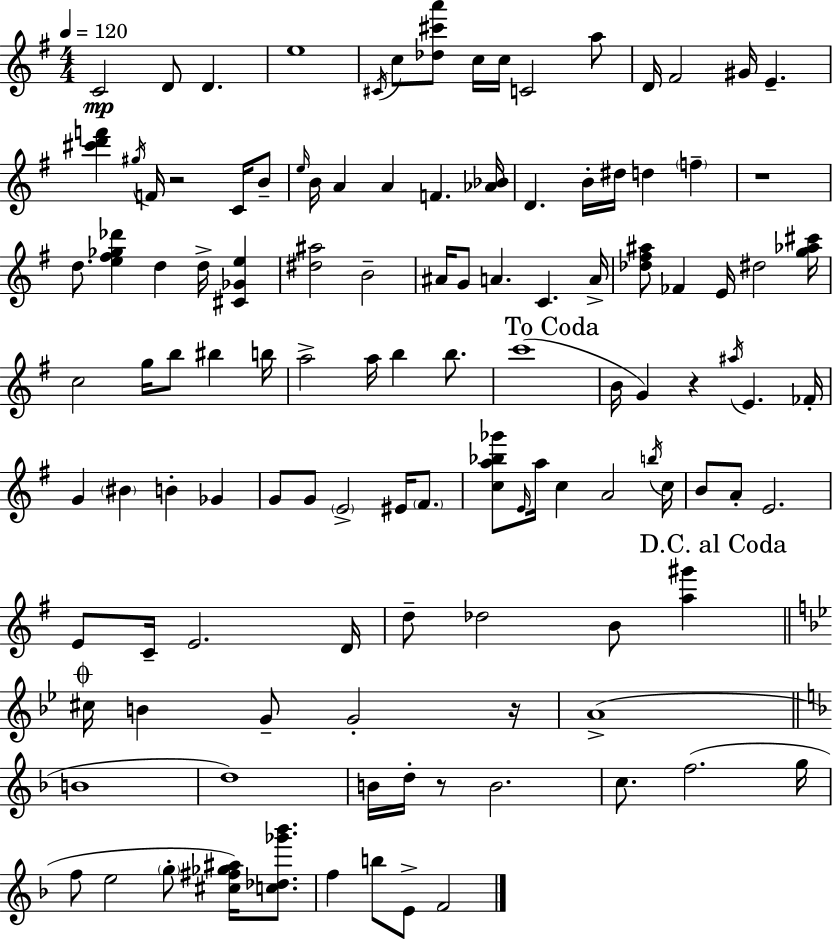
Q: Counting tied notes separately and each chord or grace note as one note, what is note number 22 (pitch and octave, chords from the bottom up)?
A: B4